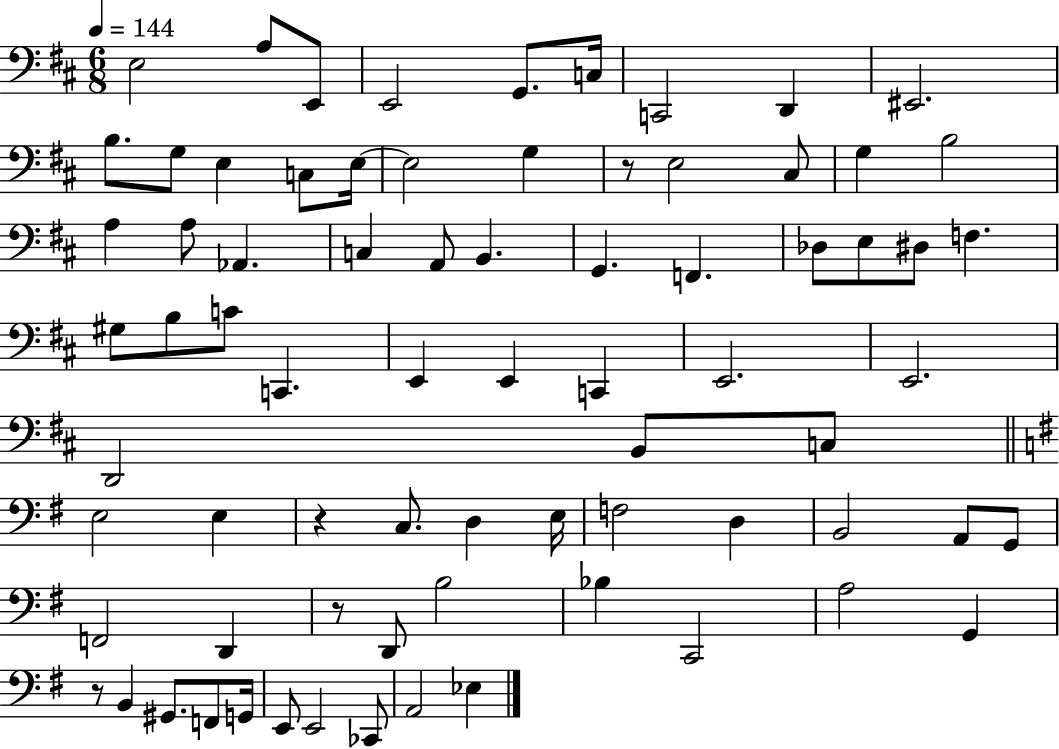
E3/h A3/e E2/e E2/h G2/e. C3/s C2/h D2/q E#2/h. B3/e. G3/e E3/q C3/e E3/s E3/h G3/q R/e E3/h C#3/e G3/q B3/h A3/q A3/e Ab2/q. C3/q A2/e B2/q. G2/q. F2/q. Db3/e E3/e D#3/e F3/q. G#3/e B3/e C4/e C2/q. E2/q E2/q C2/q E2/h. E2/h. D2/h B2/e C3/e E3/h E3/q R/q C3/e. D3/q E3/s F3/h D3/q B2/h A2/e G2/e F2/h D2/q R/e D2/e B3/h Bb3/q C2/h A3/h G2/q R/e B2/q G#2/e. F2/e G2/s E2/e E2/h Cb2/e A2/h Eb3/q